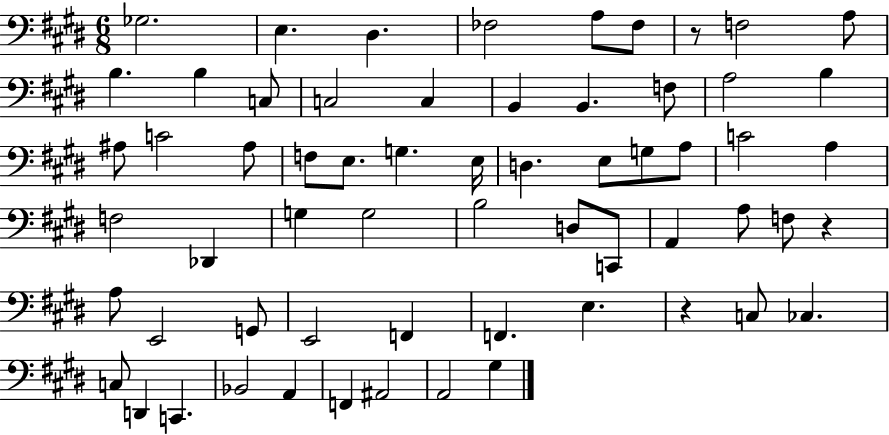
{
  \clef bass
  \numericTimeSignature
  \time 6/8
  \key e \major
  ges2. | e4. dis4. | fes2 a8 fes8 | r8 f2 a8 | \break b4. b4 c8 | c2 c4 | b,4 b,4. f8 | a2 b4 | \break ais8 c'2 ais8 | f8 e8. g4. e16 | d4. e8 g8 a8 | c'2 a4 | \break f2 des,4 | g4 g2 | b2 d8 c,8 | a,4 a8 f8 r4 | \break a8 e,2 g,8 | e,2 f,4 | f,4. e4. | r4 c8 ces4. | \break c8 d,4 c,4. | bes,2 a,4 | f,4 ais,2 | a,2 gis4 | \break \bar "|."
}